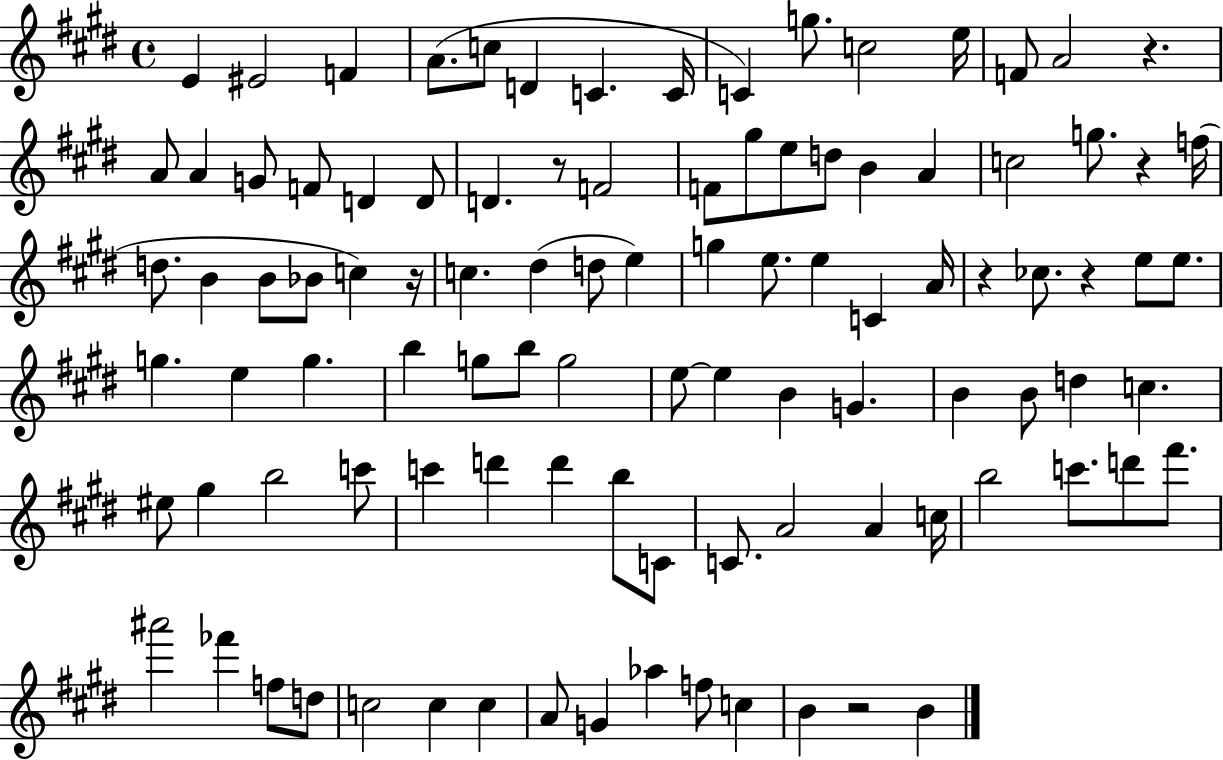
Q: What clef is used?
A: treble